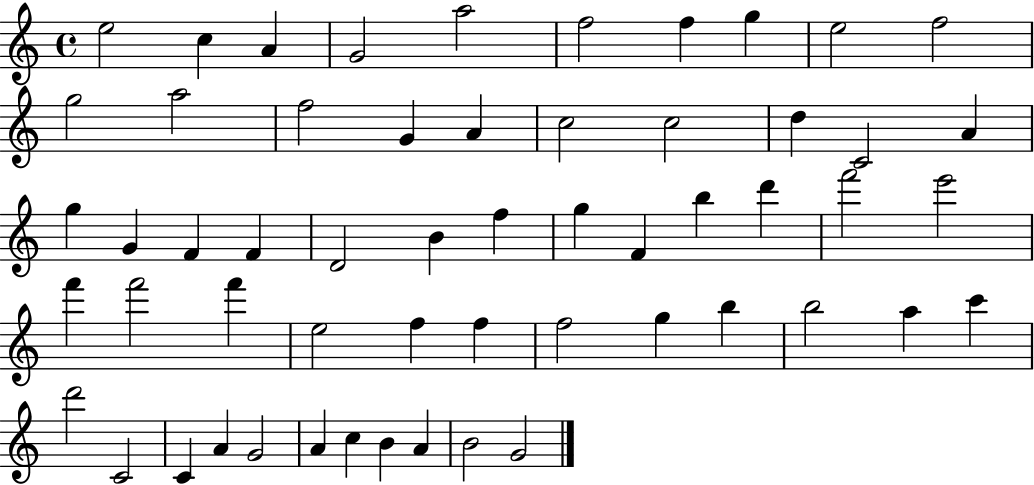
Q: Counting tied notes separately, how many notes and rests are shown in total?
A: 56